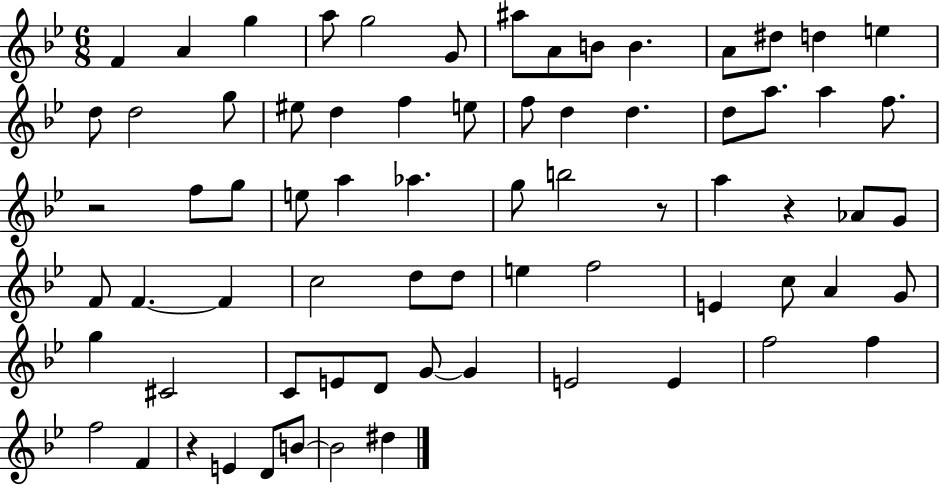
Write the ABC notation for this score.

X:1
T:
M:6/8
L:1/8
K:Bb
F2 A2 g2 | a g4 G | ^a =A =B =B3 | A ^d =d2 =e2 |
d d4 g | ^e d2 f2 =e | f d2 d3 | d a3/2 a2 f3/2 |
z4 f g | =e a2 _a3 | g =b4 z | a2 z2 _A G |
F F3- F2 | c4 d d | =e2 f4 | =E2 c A2 G |
g2 ^C4 | C =E D G- G2 | =E4 =E2 | f4 f2 |
f4 F2 | z2 =E2 D =B- | =B4 ^d2 |]